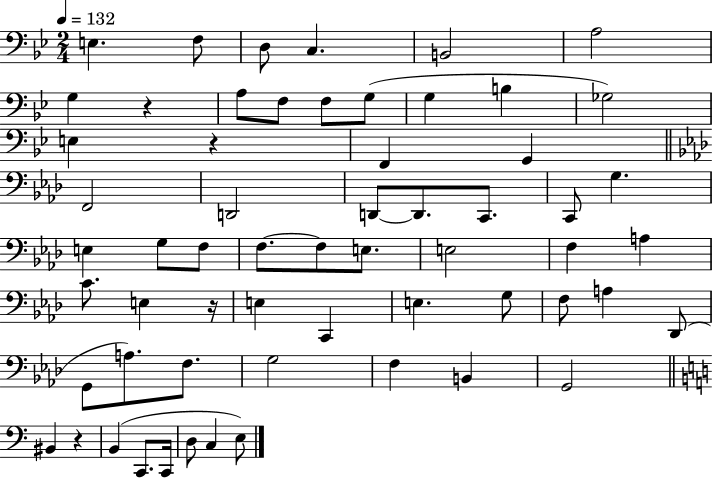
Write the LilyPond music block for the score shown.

{
  \clef bass
  \numericTimeSignature
  \time 2/4
  \key bes \major
  \tempo 4 = 132
  e4. f8 | d8 c4. | b,2 | a2 | \break g4 r4 | a8 f8 f8 g8( | g4 b4 | ges2) | \break e4 r4 | f,4 g,4 | \bar "||" \break \key f \minor f,2 | d,2 | d,8~ d,8. c,8. | c,8 g4. | \break e4 g8 f8 | f8.~ f8 e8. | e2 | f4 a4 | \break c'8. e4 r16 | e4 c,4 | e4. g8 | f8 a4 des,8( | \break g,8 a8.) f8. | g2 | f4 b,4 | g,2 | \break \bar "||" \break \key c \major bis,4 r4 | b,4( c,8. c,16 | d8 c4 e8) | \bar "|."
}